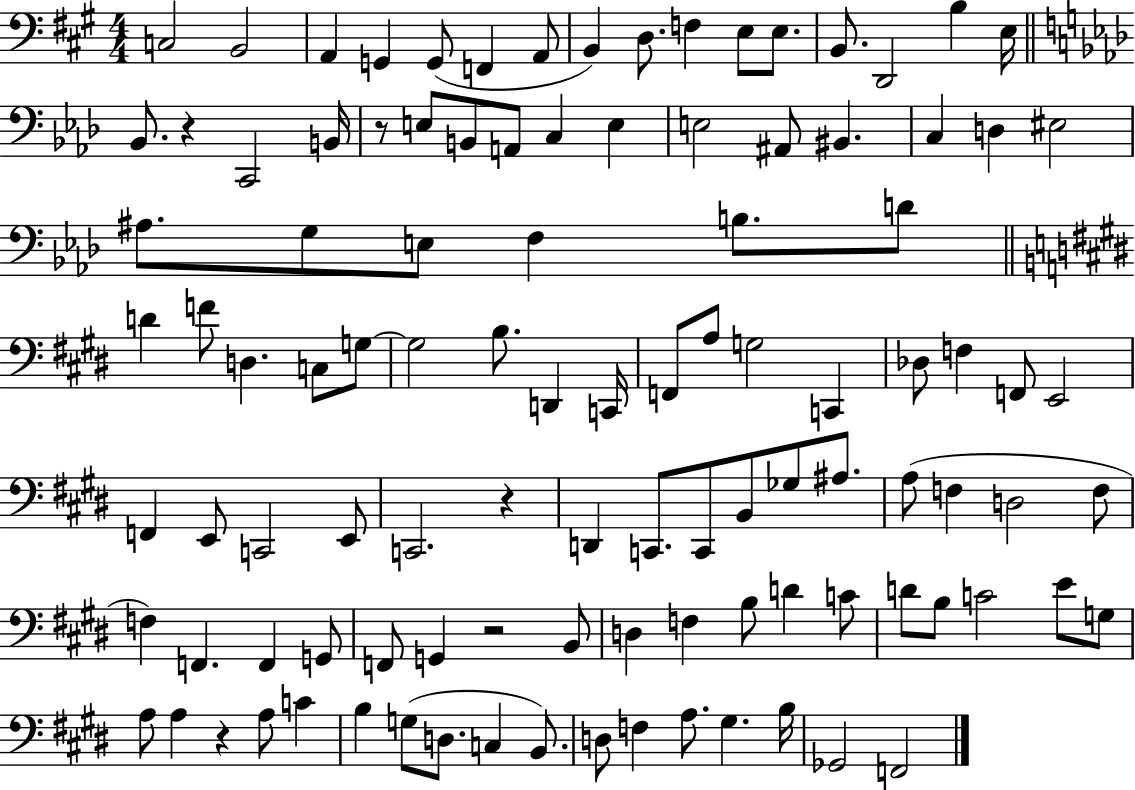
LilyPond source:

{
  \clef bass
  \numericTimeSignature
  \time 4/4
  \key a \major
  c2 b,2 | a,4 g,4 g,8( f,4 a,8 | b,4) d8. f4 e8 e8. | b,8. d,2 b4 e16 | \break \bar "||" \break \key f \minor bes,8. r4 c,2 b,16 | r8 e8 b,8 a,8 c4 e4 | e2 ais,8 bis,4. | c4 d4 eis2 | \break ais8. g8 e8 f4 b8. d'8 | \bar "||" \break \key e \major d'4 f'8 d4. c8 g8~ | g2 b8. d,4 c,16 | f,8 a8 g2 c,4 | des8 f4 f,8 e,2 | \break f,4 e,8 c,2 e,8 | c,2. r4 | d,4 c,8. c,8 b,8 ges8 ais8. | a8( f4 d2 f8 | \break f4) f,4. f,4 g,8 | f,8 g,4 r2 b,8 | d4 f4 b8 d'4 c'8 | d'8 b8 c'2 e'8 g8 | \break a8 a4 r4 a8 c'4 | b4 g8( d8. c4 b,8.) | d8 f4 a8. gis4. b16 | ges,2 f,2 | \break \bar "|."
}